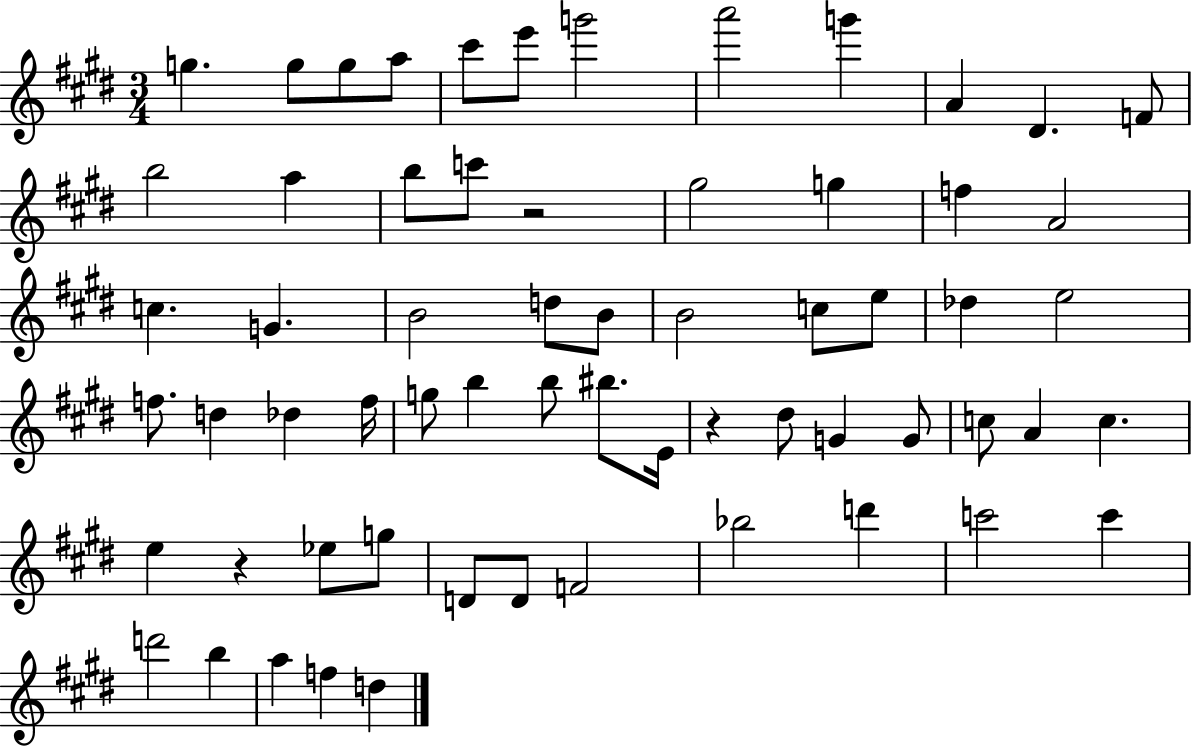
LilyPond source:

{
  \clef treble
  \numericTimeSignature
  \time 3/4
  \key e \major
  g''4. g''8 g''8 a''8 | cis'''8 e'''8 g'''2 | a'''2 g'''4 | a'4 dis'4. f'8 | \break b''2 a''4 | b''8 c'''8 r2 | gis''2 g''4 | f''4 a'2 | \break c''4. g'4. | b'2 d''8 b'8 | b'2 c''8 e''8 | des''4 e''2 | \break f''8. d''4 des''4 f''16 | g''8 b''4 b''8 bis''8. e'16 | r4 dis''8 g'4 g'8 | c''8 a'4 c''4. | \break e''4 r4 ees''8 g''8 | d'8 d'8 f'2 | bes''2 d'''4 | c'''2 c'''4 | \break d'''2 b''4 | a''4 f''4 d''4 | \bar "|."
}